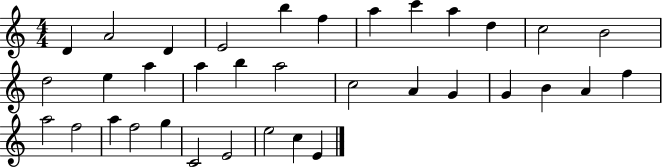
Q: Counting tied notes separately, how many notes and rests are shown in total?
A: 35